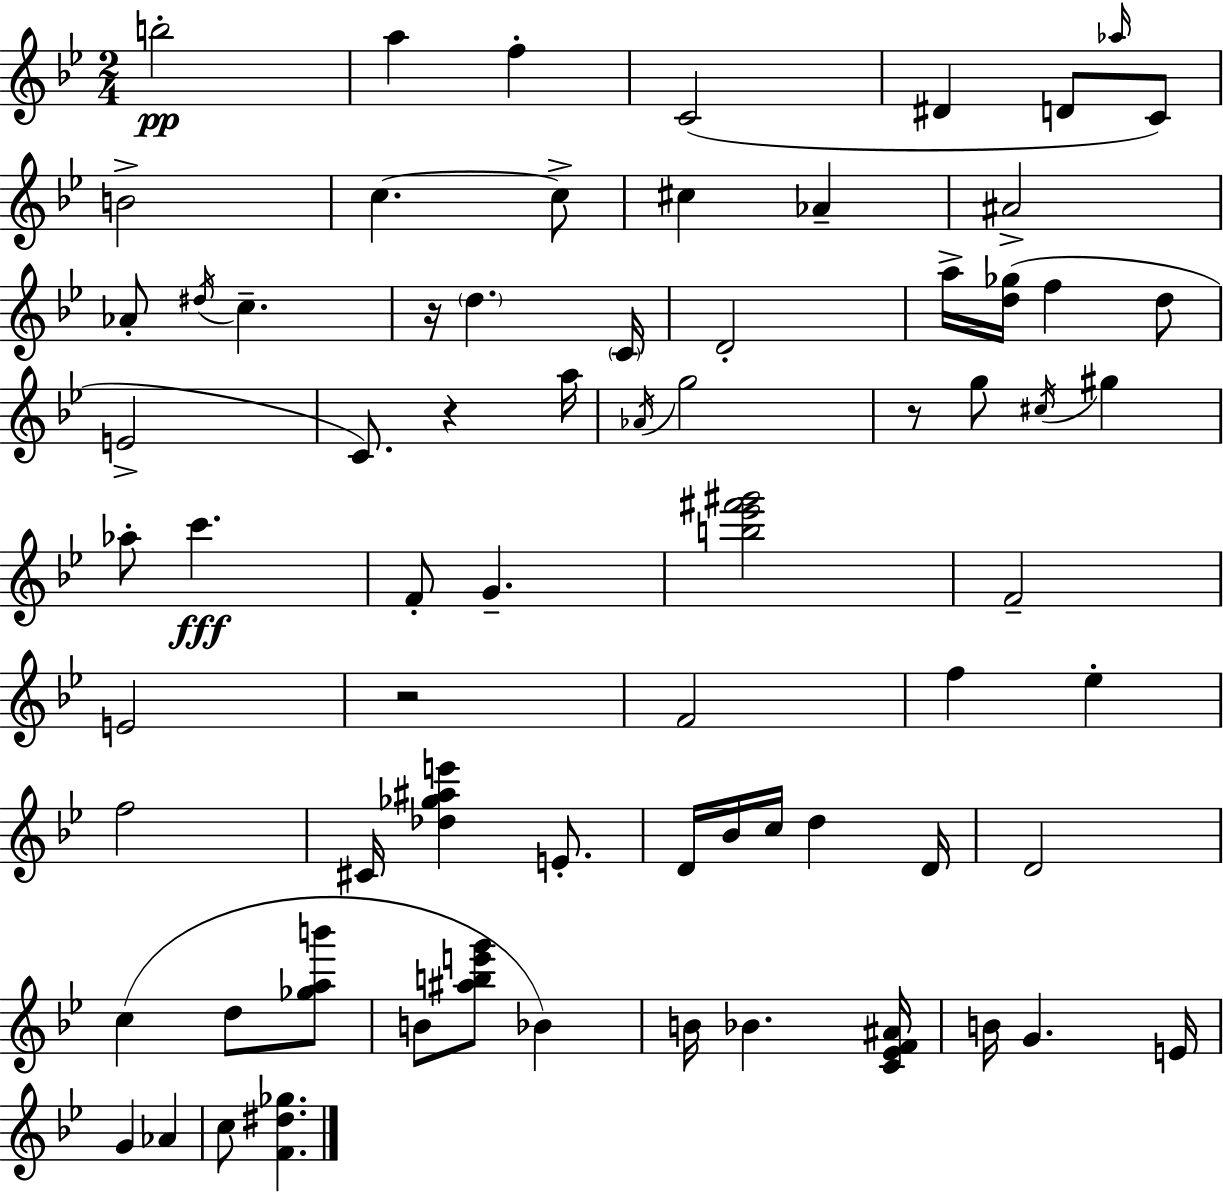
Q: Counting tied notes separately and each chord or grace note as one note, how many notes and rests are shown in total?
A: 72